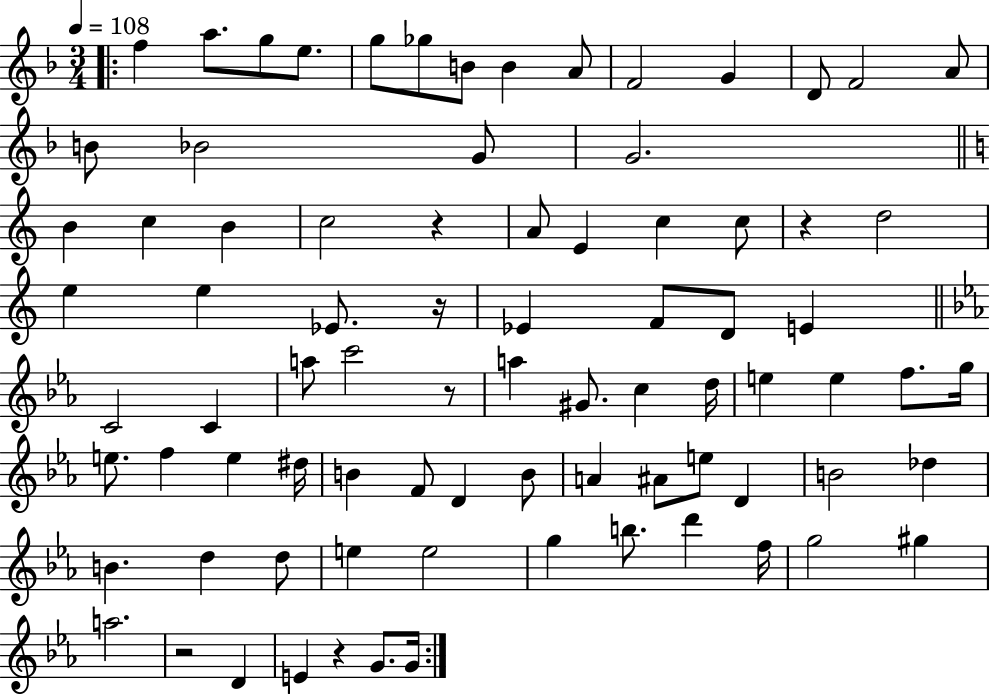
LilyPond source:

{
  \clef treble
  \numericTimeSignature
  \time 3/4
  \key f \major
  \tempo 4 = 108
  \repeat volta 2 { \bar ".|:" f''4 a''8. g''8 e''8. | g''8 ges''8 b'8 b'4 a'8 | f'2 g'4 | d'8 f'2 a'8 | \break b'8 bes'2 g'8 | g'2. | \bar "||" \break \key a \minor b'4 c''4 b'4 | c''2 r4 | a'8 e'4 c''4 c''8 | r4 d''2 | \break e''4 e''4 ees'8. r16 | ees'4 f'8 d'8 e'4 | \bar "||" \break \key ees \major c'2 c'4 | a''8 c'''2 r8 | a''4 gis'8. c''4 d''16 | e''4 e''4 f''8. g''16 | \break e''8. f''4 e''4 dis''16 | b'4 f'8 d'4 b'8 | a'4 ais'8 e''8 d'4 | b'2 des''4 | \break b'4. d''4 d''8 | e''4 e''2 | g''4 b''8. d'''4 f''16 | g''2 gis''4 | \break a''2. | r2 d'4 | e'4 r4 g'8. g'16 | }
}